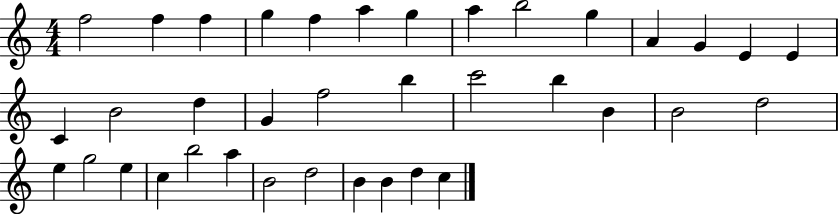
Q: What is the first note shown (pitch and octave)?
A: F5